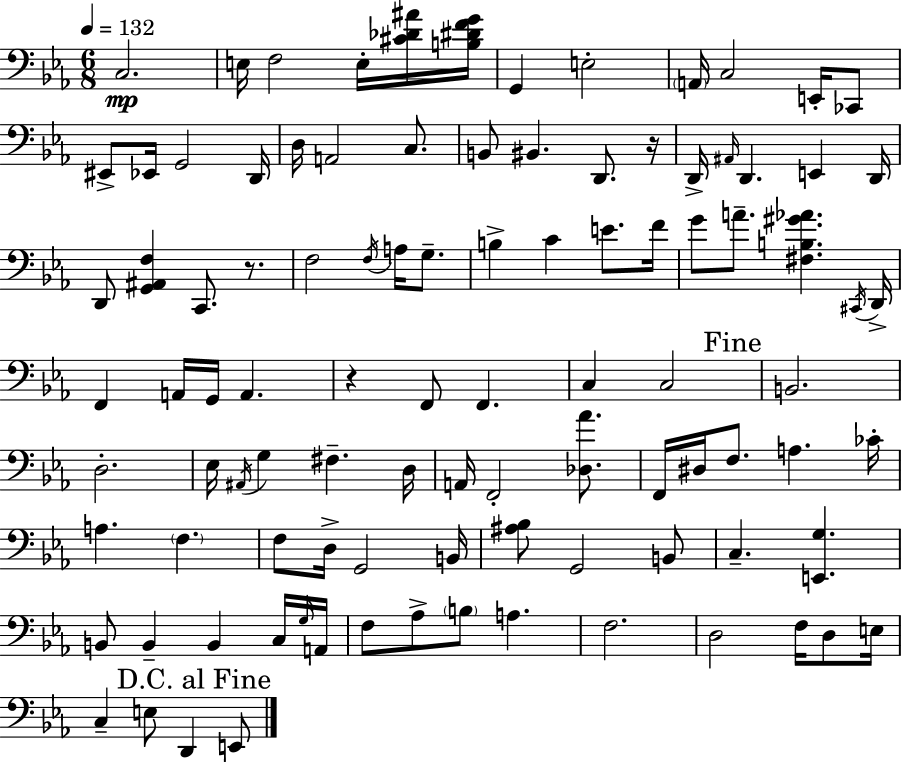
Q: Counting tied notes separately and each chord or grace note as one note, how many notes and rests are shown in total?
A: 99